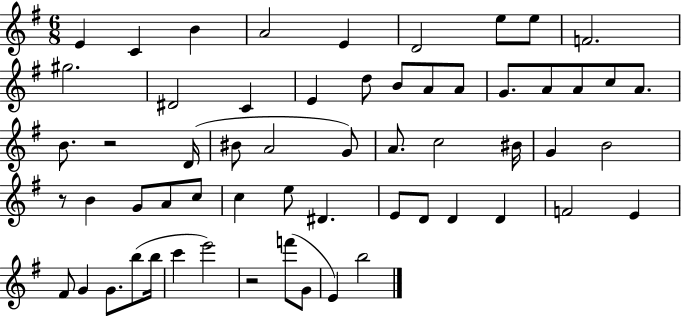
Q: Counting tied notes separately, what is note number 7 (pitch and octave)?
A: E5